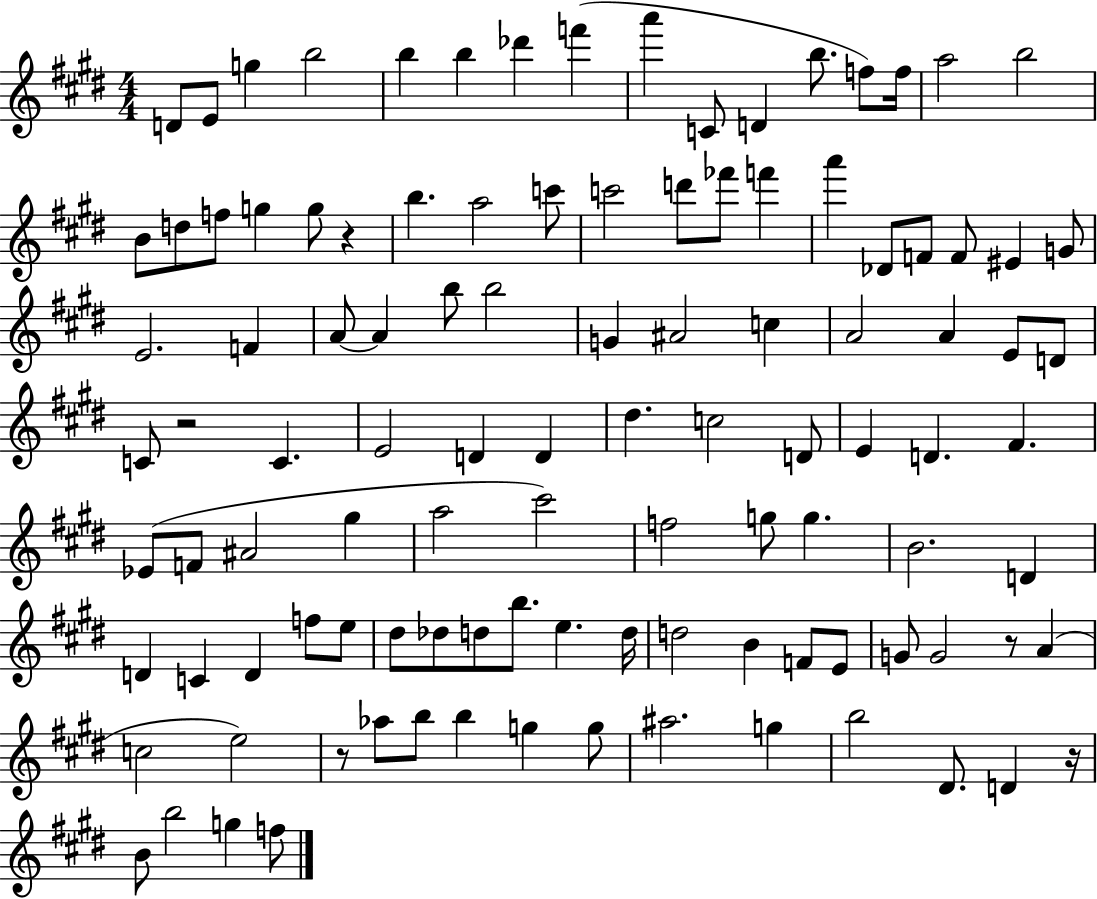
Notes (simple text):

D4/e E4/e G5/q B5/h B5/q B5/q Db6/q F6/q A6/q C4/e D4/q B5/e. F5/e F5/s A5/h B5/h B4/e D5/e F5/e G5/q G5/e R/q B5/q. A5/h C6/e C6/h D6/e Fb6/e F6/q A6/q Db4/e F4/e F4/e E#4/q G4/e E4/h. F4/q A4/e A4/q B5/e B5/h G4/q A#4/h C5/q A4/h A4/q E4/e D4/e C4/e R/h C4/q. E4/h D4/q D4/q D#5/q. C5/h D4/e E4/q D4/q. F#4/q. Eb4/e F4/e A#4/h G#5/q A5/h C#6/h F5/h G5/e G5/q. B4/h. D4/q D4/q C4/q D4/q F5/e E5/e D#5/e Db5/e D5/e B5/e. E5/q. D5/s D5/h B4/q F4/e E4/e G4/e G4/h R/e A4/q C5/h E5/h R/e Ab5/e B5/e B5/q G5/q G5/e A#5/h. G5/q B5/h D#4/e. D4/q R/s B4/e B5/h G5/q F5/e